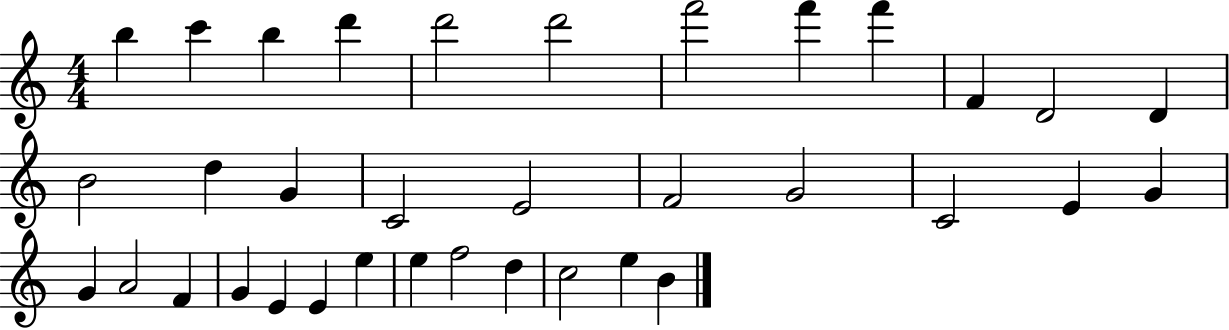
X:1
T:
M:4/4
L:1/8
K:C
b2 c'2 b2 d'2 | d'4 d'4 | f'4 f'2 f'2 | F2 D4 D2 |
B4 d2 G2 | C4 E4 | F4 G4 | C4 E2 G2 |
G2 A4 F2 | G2 E2 E2 e2 | e2 f4 d2 | c4 e2 B2 |]